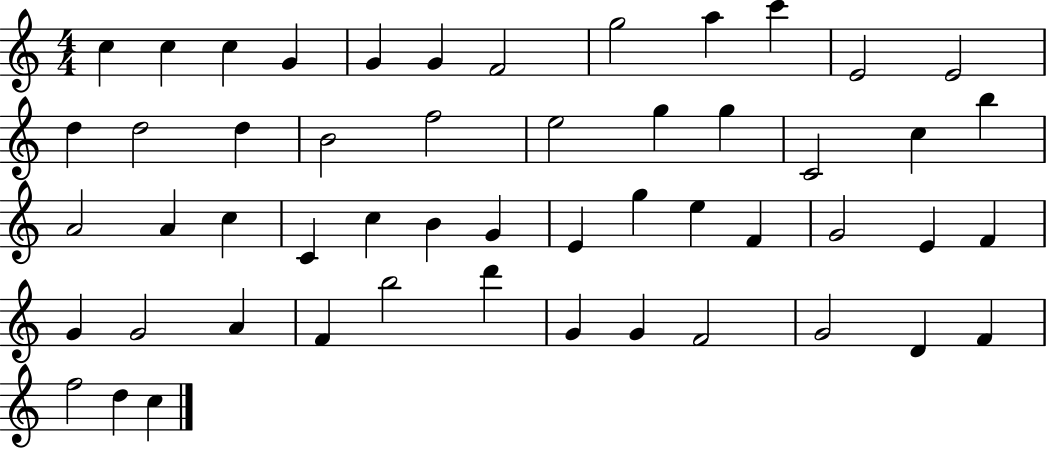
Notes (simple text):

C5/q C5/q C5/q G4/q G4/q G4/q F4/h G5/h A5/q C6/q E4/h E4/h D5/q D5/h D5/q B4/h F5/h E5/h G5/q G5/q C4/h C5/q B5/q A4/h A4/q C5/q C4/q C5/q B4/q G4/q E4/q G5/q E5/q F4/q G4/h E4/q F4/q G4/q G4/h A4/q F4/q B5/h D6/q G4/q G4/q F4/h G4/h D4/q F4/q F5/h D5/q C5/q